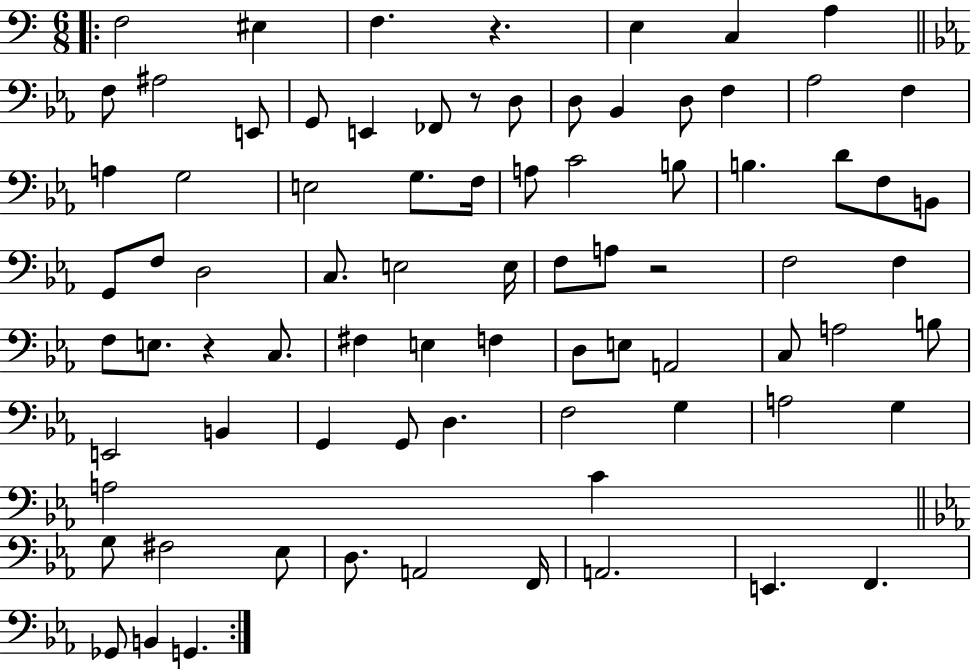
X:1
T:
M:6/8
L:1/8
K:C clef=bass
|: F,4 ^E,2 | F,3 z3 | E,2 C,2 A,2 ||
K:Cm clef=bass
F, ^A,4 =E,, | G,, =E,,2 _F,, z D, | D, B,,2 D, F,2 | A,4 F,2 |
=A,2 G,4 | =E,4 G,3/2 F,/2 | =A, C4 =B, | =B,3 D F, =B,, |
G,, F, D,4 | C,3/2 =E,4 =E,/2 | F, =A, z4 | F,4 F,2 |
F, =E,3/2 z2 C,3/2 | ^F,2 =E,2 =F,2 | D, =E, =A,,4 | C, =A,4 =B, |
=E,,4 =B,,2 | G,,2 G,, D,3 | F,4 G,2 | =A,4 G,2 |
=A,4 C2 ||
K:Cm clef=bass
G, ^F,4 E, | D,3/2 =A,,4 F,,/2 | =A,,6 | =E,,3 F,,3 |
_G,, =B,,2 =G,,3 :|